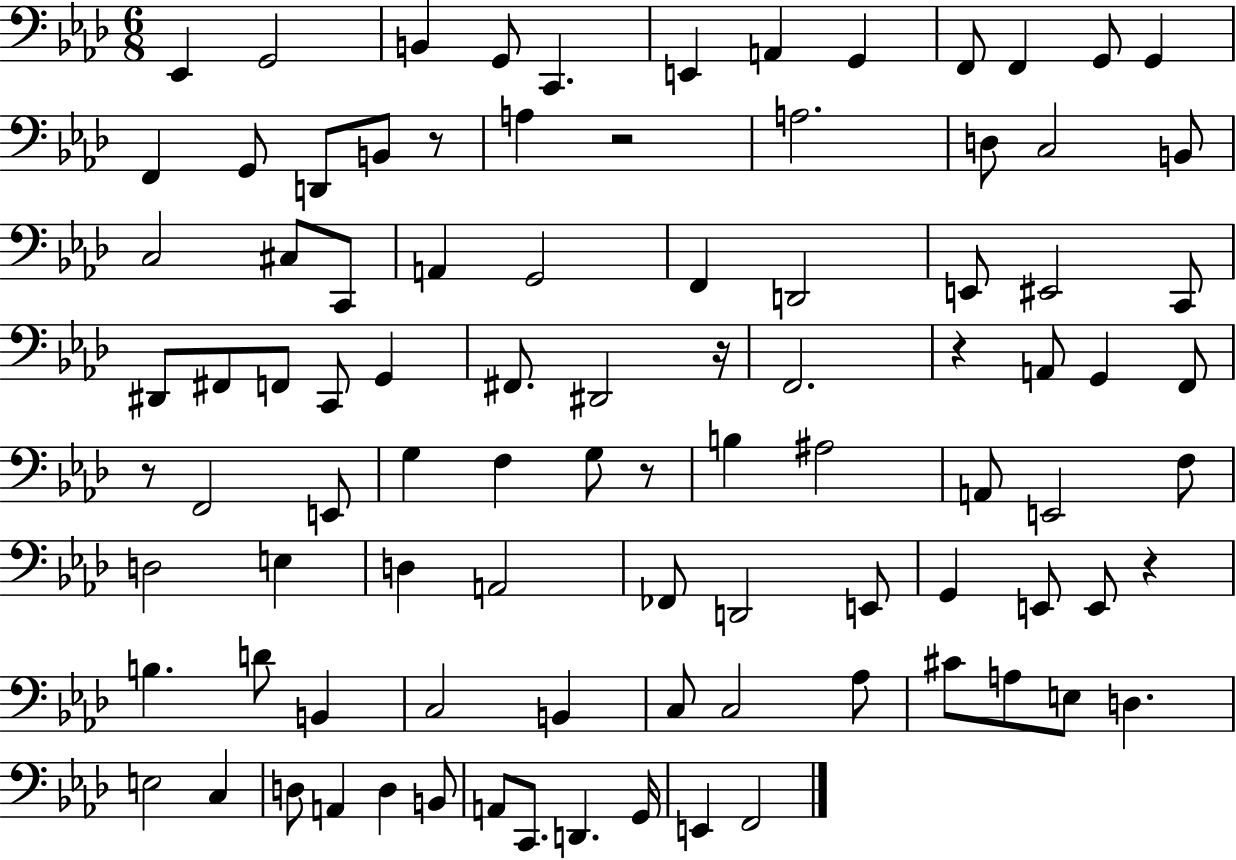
{
  \clef bass
  \numericTimeSignature
  \time 6/8
  \key aes \major
  ees,4 g,2 | b,4 g,8 c,4. | e,4 a,4 g,4 | f,8 f,4 g,8 g,4 | \break f,4 g,8 d,8 b,8 r8 | a4 r2 | a2. | d8 c2 b,8 | \break c2 cis8 c,8 | a,4 g,2 | f,4 d,2 | e,8 eis,2 c,8 | \break dis,8 fis,8 f,8 c,8 g,4 | fis,8. dis,2 r16 | f,2. | r4 a,8 g,4 f,8 | \break r8 f,2 e,8 | g4 f4 g8 r8 | b4 ais2 | a,8 e,2 f8 | \break d2 e4 | d4 a,2 | fes,8 d,2 e,8 | g,4 e,8 e,8 r4 | \break b4. d'8 b,4 | c2 b,4 | c8 c2 aes8 | cis'8 a8 e8 d4. | \break e2 c4 | d8 a,4 d4 b,8 | a,8 c,8. d,4. g,16 | e,4 f,2 | \break \bar "|."
}